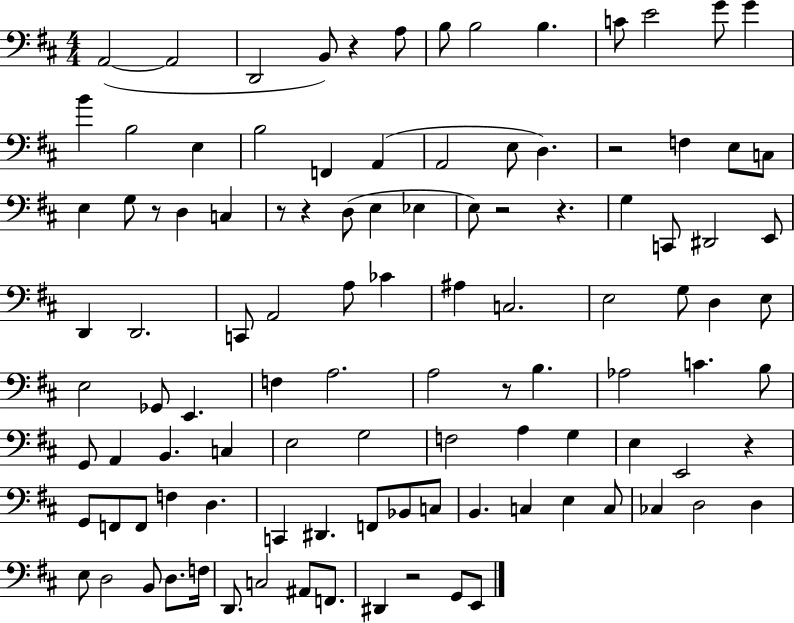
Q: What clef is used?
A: bass